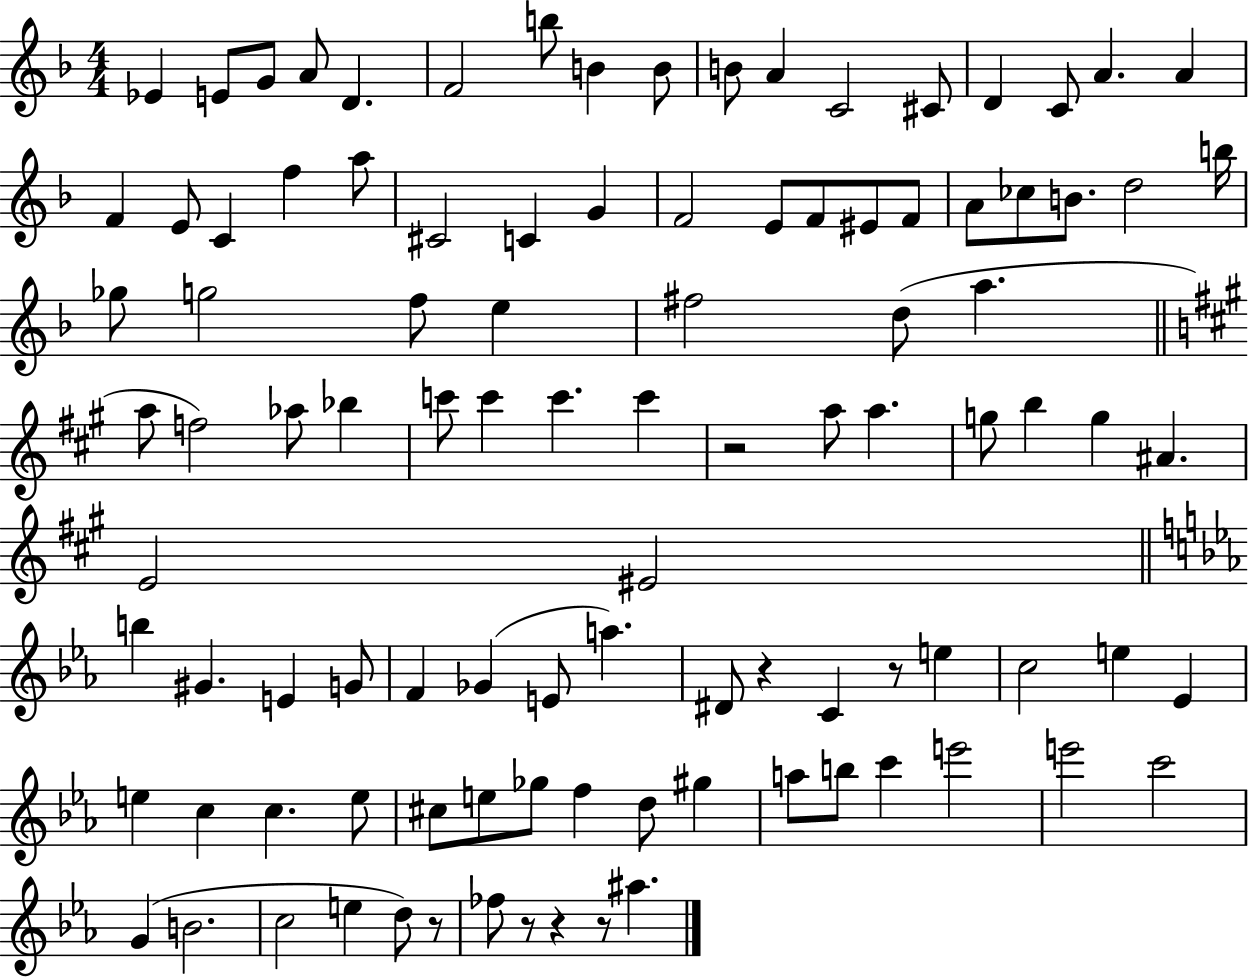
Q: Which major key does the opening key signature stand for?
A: F major